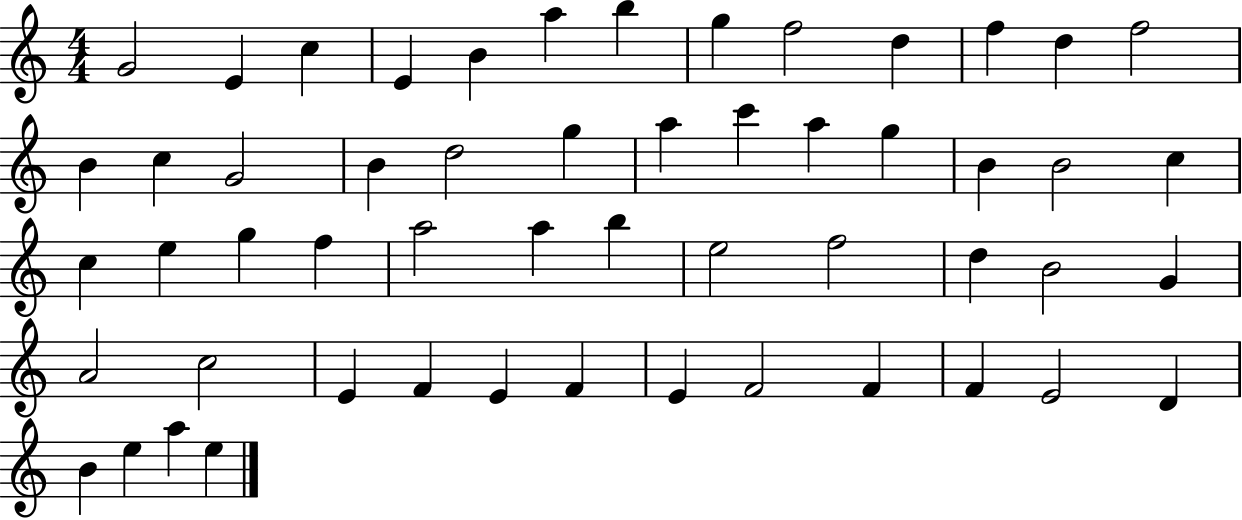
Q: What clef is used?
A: treble